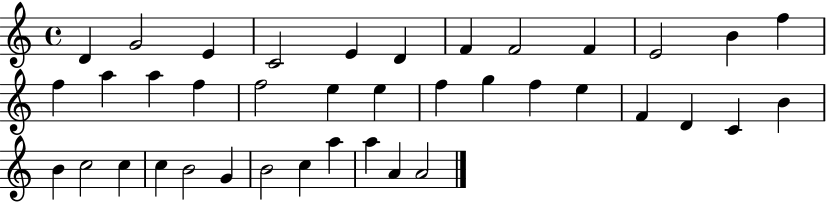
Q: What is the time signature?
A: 4/4